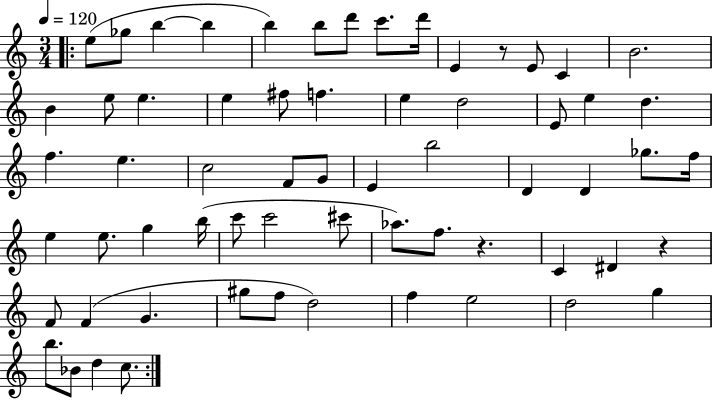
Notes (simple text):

E5/e Gb5/e B5/q B5/q B5/q B5/e D6/e C6/e. D6/s E4/q R/e E4/e C4/q B4/h. B4/q E5/e E5/q. E5/q F#5/e F5/q. E5/q D5/h E4/e E5/q D5/q. F5/q. E5/q. C5/h F4/e G4/e E4/q B5/h D4/q D4/q Gb5/e. F5/s E5/q E5/e. G5/q B5/s C6/e C6/h C#6/e Ab5/e. F5/e. R/q. C4/q D#4/q R/q F4/e F4/q G4/q. G#5/e F5/e D5/h F5/q E5/h D5/h G5/q B5/e. Bb4/e D5/q C5/e.